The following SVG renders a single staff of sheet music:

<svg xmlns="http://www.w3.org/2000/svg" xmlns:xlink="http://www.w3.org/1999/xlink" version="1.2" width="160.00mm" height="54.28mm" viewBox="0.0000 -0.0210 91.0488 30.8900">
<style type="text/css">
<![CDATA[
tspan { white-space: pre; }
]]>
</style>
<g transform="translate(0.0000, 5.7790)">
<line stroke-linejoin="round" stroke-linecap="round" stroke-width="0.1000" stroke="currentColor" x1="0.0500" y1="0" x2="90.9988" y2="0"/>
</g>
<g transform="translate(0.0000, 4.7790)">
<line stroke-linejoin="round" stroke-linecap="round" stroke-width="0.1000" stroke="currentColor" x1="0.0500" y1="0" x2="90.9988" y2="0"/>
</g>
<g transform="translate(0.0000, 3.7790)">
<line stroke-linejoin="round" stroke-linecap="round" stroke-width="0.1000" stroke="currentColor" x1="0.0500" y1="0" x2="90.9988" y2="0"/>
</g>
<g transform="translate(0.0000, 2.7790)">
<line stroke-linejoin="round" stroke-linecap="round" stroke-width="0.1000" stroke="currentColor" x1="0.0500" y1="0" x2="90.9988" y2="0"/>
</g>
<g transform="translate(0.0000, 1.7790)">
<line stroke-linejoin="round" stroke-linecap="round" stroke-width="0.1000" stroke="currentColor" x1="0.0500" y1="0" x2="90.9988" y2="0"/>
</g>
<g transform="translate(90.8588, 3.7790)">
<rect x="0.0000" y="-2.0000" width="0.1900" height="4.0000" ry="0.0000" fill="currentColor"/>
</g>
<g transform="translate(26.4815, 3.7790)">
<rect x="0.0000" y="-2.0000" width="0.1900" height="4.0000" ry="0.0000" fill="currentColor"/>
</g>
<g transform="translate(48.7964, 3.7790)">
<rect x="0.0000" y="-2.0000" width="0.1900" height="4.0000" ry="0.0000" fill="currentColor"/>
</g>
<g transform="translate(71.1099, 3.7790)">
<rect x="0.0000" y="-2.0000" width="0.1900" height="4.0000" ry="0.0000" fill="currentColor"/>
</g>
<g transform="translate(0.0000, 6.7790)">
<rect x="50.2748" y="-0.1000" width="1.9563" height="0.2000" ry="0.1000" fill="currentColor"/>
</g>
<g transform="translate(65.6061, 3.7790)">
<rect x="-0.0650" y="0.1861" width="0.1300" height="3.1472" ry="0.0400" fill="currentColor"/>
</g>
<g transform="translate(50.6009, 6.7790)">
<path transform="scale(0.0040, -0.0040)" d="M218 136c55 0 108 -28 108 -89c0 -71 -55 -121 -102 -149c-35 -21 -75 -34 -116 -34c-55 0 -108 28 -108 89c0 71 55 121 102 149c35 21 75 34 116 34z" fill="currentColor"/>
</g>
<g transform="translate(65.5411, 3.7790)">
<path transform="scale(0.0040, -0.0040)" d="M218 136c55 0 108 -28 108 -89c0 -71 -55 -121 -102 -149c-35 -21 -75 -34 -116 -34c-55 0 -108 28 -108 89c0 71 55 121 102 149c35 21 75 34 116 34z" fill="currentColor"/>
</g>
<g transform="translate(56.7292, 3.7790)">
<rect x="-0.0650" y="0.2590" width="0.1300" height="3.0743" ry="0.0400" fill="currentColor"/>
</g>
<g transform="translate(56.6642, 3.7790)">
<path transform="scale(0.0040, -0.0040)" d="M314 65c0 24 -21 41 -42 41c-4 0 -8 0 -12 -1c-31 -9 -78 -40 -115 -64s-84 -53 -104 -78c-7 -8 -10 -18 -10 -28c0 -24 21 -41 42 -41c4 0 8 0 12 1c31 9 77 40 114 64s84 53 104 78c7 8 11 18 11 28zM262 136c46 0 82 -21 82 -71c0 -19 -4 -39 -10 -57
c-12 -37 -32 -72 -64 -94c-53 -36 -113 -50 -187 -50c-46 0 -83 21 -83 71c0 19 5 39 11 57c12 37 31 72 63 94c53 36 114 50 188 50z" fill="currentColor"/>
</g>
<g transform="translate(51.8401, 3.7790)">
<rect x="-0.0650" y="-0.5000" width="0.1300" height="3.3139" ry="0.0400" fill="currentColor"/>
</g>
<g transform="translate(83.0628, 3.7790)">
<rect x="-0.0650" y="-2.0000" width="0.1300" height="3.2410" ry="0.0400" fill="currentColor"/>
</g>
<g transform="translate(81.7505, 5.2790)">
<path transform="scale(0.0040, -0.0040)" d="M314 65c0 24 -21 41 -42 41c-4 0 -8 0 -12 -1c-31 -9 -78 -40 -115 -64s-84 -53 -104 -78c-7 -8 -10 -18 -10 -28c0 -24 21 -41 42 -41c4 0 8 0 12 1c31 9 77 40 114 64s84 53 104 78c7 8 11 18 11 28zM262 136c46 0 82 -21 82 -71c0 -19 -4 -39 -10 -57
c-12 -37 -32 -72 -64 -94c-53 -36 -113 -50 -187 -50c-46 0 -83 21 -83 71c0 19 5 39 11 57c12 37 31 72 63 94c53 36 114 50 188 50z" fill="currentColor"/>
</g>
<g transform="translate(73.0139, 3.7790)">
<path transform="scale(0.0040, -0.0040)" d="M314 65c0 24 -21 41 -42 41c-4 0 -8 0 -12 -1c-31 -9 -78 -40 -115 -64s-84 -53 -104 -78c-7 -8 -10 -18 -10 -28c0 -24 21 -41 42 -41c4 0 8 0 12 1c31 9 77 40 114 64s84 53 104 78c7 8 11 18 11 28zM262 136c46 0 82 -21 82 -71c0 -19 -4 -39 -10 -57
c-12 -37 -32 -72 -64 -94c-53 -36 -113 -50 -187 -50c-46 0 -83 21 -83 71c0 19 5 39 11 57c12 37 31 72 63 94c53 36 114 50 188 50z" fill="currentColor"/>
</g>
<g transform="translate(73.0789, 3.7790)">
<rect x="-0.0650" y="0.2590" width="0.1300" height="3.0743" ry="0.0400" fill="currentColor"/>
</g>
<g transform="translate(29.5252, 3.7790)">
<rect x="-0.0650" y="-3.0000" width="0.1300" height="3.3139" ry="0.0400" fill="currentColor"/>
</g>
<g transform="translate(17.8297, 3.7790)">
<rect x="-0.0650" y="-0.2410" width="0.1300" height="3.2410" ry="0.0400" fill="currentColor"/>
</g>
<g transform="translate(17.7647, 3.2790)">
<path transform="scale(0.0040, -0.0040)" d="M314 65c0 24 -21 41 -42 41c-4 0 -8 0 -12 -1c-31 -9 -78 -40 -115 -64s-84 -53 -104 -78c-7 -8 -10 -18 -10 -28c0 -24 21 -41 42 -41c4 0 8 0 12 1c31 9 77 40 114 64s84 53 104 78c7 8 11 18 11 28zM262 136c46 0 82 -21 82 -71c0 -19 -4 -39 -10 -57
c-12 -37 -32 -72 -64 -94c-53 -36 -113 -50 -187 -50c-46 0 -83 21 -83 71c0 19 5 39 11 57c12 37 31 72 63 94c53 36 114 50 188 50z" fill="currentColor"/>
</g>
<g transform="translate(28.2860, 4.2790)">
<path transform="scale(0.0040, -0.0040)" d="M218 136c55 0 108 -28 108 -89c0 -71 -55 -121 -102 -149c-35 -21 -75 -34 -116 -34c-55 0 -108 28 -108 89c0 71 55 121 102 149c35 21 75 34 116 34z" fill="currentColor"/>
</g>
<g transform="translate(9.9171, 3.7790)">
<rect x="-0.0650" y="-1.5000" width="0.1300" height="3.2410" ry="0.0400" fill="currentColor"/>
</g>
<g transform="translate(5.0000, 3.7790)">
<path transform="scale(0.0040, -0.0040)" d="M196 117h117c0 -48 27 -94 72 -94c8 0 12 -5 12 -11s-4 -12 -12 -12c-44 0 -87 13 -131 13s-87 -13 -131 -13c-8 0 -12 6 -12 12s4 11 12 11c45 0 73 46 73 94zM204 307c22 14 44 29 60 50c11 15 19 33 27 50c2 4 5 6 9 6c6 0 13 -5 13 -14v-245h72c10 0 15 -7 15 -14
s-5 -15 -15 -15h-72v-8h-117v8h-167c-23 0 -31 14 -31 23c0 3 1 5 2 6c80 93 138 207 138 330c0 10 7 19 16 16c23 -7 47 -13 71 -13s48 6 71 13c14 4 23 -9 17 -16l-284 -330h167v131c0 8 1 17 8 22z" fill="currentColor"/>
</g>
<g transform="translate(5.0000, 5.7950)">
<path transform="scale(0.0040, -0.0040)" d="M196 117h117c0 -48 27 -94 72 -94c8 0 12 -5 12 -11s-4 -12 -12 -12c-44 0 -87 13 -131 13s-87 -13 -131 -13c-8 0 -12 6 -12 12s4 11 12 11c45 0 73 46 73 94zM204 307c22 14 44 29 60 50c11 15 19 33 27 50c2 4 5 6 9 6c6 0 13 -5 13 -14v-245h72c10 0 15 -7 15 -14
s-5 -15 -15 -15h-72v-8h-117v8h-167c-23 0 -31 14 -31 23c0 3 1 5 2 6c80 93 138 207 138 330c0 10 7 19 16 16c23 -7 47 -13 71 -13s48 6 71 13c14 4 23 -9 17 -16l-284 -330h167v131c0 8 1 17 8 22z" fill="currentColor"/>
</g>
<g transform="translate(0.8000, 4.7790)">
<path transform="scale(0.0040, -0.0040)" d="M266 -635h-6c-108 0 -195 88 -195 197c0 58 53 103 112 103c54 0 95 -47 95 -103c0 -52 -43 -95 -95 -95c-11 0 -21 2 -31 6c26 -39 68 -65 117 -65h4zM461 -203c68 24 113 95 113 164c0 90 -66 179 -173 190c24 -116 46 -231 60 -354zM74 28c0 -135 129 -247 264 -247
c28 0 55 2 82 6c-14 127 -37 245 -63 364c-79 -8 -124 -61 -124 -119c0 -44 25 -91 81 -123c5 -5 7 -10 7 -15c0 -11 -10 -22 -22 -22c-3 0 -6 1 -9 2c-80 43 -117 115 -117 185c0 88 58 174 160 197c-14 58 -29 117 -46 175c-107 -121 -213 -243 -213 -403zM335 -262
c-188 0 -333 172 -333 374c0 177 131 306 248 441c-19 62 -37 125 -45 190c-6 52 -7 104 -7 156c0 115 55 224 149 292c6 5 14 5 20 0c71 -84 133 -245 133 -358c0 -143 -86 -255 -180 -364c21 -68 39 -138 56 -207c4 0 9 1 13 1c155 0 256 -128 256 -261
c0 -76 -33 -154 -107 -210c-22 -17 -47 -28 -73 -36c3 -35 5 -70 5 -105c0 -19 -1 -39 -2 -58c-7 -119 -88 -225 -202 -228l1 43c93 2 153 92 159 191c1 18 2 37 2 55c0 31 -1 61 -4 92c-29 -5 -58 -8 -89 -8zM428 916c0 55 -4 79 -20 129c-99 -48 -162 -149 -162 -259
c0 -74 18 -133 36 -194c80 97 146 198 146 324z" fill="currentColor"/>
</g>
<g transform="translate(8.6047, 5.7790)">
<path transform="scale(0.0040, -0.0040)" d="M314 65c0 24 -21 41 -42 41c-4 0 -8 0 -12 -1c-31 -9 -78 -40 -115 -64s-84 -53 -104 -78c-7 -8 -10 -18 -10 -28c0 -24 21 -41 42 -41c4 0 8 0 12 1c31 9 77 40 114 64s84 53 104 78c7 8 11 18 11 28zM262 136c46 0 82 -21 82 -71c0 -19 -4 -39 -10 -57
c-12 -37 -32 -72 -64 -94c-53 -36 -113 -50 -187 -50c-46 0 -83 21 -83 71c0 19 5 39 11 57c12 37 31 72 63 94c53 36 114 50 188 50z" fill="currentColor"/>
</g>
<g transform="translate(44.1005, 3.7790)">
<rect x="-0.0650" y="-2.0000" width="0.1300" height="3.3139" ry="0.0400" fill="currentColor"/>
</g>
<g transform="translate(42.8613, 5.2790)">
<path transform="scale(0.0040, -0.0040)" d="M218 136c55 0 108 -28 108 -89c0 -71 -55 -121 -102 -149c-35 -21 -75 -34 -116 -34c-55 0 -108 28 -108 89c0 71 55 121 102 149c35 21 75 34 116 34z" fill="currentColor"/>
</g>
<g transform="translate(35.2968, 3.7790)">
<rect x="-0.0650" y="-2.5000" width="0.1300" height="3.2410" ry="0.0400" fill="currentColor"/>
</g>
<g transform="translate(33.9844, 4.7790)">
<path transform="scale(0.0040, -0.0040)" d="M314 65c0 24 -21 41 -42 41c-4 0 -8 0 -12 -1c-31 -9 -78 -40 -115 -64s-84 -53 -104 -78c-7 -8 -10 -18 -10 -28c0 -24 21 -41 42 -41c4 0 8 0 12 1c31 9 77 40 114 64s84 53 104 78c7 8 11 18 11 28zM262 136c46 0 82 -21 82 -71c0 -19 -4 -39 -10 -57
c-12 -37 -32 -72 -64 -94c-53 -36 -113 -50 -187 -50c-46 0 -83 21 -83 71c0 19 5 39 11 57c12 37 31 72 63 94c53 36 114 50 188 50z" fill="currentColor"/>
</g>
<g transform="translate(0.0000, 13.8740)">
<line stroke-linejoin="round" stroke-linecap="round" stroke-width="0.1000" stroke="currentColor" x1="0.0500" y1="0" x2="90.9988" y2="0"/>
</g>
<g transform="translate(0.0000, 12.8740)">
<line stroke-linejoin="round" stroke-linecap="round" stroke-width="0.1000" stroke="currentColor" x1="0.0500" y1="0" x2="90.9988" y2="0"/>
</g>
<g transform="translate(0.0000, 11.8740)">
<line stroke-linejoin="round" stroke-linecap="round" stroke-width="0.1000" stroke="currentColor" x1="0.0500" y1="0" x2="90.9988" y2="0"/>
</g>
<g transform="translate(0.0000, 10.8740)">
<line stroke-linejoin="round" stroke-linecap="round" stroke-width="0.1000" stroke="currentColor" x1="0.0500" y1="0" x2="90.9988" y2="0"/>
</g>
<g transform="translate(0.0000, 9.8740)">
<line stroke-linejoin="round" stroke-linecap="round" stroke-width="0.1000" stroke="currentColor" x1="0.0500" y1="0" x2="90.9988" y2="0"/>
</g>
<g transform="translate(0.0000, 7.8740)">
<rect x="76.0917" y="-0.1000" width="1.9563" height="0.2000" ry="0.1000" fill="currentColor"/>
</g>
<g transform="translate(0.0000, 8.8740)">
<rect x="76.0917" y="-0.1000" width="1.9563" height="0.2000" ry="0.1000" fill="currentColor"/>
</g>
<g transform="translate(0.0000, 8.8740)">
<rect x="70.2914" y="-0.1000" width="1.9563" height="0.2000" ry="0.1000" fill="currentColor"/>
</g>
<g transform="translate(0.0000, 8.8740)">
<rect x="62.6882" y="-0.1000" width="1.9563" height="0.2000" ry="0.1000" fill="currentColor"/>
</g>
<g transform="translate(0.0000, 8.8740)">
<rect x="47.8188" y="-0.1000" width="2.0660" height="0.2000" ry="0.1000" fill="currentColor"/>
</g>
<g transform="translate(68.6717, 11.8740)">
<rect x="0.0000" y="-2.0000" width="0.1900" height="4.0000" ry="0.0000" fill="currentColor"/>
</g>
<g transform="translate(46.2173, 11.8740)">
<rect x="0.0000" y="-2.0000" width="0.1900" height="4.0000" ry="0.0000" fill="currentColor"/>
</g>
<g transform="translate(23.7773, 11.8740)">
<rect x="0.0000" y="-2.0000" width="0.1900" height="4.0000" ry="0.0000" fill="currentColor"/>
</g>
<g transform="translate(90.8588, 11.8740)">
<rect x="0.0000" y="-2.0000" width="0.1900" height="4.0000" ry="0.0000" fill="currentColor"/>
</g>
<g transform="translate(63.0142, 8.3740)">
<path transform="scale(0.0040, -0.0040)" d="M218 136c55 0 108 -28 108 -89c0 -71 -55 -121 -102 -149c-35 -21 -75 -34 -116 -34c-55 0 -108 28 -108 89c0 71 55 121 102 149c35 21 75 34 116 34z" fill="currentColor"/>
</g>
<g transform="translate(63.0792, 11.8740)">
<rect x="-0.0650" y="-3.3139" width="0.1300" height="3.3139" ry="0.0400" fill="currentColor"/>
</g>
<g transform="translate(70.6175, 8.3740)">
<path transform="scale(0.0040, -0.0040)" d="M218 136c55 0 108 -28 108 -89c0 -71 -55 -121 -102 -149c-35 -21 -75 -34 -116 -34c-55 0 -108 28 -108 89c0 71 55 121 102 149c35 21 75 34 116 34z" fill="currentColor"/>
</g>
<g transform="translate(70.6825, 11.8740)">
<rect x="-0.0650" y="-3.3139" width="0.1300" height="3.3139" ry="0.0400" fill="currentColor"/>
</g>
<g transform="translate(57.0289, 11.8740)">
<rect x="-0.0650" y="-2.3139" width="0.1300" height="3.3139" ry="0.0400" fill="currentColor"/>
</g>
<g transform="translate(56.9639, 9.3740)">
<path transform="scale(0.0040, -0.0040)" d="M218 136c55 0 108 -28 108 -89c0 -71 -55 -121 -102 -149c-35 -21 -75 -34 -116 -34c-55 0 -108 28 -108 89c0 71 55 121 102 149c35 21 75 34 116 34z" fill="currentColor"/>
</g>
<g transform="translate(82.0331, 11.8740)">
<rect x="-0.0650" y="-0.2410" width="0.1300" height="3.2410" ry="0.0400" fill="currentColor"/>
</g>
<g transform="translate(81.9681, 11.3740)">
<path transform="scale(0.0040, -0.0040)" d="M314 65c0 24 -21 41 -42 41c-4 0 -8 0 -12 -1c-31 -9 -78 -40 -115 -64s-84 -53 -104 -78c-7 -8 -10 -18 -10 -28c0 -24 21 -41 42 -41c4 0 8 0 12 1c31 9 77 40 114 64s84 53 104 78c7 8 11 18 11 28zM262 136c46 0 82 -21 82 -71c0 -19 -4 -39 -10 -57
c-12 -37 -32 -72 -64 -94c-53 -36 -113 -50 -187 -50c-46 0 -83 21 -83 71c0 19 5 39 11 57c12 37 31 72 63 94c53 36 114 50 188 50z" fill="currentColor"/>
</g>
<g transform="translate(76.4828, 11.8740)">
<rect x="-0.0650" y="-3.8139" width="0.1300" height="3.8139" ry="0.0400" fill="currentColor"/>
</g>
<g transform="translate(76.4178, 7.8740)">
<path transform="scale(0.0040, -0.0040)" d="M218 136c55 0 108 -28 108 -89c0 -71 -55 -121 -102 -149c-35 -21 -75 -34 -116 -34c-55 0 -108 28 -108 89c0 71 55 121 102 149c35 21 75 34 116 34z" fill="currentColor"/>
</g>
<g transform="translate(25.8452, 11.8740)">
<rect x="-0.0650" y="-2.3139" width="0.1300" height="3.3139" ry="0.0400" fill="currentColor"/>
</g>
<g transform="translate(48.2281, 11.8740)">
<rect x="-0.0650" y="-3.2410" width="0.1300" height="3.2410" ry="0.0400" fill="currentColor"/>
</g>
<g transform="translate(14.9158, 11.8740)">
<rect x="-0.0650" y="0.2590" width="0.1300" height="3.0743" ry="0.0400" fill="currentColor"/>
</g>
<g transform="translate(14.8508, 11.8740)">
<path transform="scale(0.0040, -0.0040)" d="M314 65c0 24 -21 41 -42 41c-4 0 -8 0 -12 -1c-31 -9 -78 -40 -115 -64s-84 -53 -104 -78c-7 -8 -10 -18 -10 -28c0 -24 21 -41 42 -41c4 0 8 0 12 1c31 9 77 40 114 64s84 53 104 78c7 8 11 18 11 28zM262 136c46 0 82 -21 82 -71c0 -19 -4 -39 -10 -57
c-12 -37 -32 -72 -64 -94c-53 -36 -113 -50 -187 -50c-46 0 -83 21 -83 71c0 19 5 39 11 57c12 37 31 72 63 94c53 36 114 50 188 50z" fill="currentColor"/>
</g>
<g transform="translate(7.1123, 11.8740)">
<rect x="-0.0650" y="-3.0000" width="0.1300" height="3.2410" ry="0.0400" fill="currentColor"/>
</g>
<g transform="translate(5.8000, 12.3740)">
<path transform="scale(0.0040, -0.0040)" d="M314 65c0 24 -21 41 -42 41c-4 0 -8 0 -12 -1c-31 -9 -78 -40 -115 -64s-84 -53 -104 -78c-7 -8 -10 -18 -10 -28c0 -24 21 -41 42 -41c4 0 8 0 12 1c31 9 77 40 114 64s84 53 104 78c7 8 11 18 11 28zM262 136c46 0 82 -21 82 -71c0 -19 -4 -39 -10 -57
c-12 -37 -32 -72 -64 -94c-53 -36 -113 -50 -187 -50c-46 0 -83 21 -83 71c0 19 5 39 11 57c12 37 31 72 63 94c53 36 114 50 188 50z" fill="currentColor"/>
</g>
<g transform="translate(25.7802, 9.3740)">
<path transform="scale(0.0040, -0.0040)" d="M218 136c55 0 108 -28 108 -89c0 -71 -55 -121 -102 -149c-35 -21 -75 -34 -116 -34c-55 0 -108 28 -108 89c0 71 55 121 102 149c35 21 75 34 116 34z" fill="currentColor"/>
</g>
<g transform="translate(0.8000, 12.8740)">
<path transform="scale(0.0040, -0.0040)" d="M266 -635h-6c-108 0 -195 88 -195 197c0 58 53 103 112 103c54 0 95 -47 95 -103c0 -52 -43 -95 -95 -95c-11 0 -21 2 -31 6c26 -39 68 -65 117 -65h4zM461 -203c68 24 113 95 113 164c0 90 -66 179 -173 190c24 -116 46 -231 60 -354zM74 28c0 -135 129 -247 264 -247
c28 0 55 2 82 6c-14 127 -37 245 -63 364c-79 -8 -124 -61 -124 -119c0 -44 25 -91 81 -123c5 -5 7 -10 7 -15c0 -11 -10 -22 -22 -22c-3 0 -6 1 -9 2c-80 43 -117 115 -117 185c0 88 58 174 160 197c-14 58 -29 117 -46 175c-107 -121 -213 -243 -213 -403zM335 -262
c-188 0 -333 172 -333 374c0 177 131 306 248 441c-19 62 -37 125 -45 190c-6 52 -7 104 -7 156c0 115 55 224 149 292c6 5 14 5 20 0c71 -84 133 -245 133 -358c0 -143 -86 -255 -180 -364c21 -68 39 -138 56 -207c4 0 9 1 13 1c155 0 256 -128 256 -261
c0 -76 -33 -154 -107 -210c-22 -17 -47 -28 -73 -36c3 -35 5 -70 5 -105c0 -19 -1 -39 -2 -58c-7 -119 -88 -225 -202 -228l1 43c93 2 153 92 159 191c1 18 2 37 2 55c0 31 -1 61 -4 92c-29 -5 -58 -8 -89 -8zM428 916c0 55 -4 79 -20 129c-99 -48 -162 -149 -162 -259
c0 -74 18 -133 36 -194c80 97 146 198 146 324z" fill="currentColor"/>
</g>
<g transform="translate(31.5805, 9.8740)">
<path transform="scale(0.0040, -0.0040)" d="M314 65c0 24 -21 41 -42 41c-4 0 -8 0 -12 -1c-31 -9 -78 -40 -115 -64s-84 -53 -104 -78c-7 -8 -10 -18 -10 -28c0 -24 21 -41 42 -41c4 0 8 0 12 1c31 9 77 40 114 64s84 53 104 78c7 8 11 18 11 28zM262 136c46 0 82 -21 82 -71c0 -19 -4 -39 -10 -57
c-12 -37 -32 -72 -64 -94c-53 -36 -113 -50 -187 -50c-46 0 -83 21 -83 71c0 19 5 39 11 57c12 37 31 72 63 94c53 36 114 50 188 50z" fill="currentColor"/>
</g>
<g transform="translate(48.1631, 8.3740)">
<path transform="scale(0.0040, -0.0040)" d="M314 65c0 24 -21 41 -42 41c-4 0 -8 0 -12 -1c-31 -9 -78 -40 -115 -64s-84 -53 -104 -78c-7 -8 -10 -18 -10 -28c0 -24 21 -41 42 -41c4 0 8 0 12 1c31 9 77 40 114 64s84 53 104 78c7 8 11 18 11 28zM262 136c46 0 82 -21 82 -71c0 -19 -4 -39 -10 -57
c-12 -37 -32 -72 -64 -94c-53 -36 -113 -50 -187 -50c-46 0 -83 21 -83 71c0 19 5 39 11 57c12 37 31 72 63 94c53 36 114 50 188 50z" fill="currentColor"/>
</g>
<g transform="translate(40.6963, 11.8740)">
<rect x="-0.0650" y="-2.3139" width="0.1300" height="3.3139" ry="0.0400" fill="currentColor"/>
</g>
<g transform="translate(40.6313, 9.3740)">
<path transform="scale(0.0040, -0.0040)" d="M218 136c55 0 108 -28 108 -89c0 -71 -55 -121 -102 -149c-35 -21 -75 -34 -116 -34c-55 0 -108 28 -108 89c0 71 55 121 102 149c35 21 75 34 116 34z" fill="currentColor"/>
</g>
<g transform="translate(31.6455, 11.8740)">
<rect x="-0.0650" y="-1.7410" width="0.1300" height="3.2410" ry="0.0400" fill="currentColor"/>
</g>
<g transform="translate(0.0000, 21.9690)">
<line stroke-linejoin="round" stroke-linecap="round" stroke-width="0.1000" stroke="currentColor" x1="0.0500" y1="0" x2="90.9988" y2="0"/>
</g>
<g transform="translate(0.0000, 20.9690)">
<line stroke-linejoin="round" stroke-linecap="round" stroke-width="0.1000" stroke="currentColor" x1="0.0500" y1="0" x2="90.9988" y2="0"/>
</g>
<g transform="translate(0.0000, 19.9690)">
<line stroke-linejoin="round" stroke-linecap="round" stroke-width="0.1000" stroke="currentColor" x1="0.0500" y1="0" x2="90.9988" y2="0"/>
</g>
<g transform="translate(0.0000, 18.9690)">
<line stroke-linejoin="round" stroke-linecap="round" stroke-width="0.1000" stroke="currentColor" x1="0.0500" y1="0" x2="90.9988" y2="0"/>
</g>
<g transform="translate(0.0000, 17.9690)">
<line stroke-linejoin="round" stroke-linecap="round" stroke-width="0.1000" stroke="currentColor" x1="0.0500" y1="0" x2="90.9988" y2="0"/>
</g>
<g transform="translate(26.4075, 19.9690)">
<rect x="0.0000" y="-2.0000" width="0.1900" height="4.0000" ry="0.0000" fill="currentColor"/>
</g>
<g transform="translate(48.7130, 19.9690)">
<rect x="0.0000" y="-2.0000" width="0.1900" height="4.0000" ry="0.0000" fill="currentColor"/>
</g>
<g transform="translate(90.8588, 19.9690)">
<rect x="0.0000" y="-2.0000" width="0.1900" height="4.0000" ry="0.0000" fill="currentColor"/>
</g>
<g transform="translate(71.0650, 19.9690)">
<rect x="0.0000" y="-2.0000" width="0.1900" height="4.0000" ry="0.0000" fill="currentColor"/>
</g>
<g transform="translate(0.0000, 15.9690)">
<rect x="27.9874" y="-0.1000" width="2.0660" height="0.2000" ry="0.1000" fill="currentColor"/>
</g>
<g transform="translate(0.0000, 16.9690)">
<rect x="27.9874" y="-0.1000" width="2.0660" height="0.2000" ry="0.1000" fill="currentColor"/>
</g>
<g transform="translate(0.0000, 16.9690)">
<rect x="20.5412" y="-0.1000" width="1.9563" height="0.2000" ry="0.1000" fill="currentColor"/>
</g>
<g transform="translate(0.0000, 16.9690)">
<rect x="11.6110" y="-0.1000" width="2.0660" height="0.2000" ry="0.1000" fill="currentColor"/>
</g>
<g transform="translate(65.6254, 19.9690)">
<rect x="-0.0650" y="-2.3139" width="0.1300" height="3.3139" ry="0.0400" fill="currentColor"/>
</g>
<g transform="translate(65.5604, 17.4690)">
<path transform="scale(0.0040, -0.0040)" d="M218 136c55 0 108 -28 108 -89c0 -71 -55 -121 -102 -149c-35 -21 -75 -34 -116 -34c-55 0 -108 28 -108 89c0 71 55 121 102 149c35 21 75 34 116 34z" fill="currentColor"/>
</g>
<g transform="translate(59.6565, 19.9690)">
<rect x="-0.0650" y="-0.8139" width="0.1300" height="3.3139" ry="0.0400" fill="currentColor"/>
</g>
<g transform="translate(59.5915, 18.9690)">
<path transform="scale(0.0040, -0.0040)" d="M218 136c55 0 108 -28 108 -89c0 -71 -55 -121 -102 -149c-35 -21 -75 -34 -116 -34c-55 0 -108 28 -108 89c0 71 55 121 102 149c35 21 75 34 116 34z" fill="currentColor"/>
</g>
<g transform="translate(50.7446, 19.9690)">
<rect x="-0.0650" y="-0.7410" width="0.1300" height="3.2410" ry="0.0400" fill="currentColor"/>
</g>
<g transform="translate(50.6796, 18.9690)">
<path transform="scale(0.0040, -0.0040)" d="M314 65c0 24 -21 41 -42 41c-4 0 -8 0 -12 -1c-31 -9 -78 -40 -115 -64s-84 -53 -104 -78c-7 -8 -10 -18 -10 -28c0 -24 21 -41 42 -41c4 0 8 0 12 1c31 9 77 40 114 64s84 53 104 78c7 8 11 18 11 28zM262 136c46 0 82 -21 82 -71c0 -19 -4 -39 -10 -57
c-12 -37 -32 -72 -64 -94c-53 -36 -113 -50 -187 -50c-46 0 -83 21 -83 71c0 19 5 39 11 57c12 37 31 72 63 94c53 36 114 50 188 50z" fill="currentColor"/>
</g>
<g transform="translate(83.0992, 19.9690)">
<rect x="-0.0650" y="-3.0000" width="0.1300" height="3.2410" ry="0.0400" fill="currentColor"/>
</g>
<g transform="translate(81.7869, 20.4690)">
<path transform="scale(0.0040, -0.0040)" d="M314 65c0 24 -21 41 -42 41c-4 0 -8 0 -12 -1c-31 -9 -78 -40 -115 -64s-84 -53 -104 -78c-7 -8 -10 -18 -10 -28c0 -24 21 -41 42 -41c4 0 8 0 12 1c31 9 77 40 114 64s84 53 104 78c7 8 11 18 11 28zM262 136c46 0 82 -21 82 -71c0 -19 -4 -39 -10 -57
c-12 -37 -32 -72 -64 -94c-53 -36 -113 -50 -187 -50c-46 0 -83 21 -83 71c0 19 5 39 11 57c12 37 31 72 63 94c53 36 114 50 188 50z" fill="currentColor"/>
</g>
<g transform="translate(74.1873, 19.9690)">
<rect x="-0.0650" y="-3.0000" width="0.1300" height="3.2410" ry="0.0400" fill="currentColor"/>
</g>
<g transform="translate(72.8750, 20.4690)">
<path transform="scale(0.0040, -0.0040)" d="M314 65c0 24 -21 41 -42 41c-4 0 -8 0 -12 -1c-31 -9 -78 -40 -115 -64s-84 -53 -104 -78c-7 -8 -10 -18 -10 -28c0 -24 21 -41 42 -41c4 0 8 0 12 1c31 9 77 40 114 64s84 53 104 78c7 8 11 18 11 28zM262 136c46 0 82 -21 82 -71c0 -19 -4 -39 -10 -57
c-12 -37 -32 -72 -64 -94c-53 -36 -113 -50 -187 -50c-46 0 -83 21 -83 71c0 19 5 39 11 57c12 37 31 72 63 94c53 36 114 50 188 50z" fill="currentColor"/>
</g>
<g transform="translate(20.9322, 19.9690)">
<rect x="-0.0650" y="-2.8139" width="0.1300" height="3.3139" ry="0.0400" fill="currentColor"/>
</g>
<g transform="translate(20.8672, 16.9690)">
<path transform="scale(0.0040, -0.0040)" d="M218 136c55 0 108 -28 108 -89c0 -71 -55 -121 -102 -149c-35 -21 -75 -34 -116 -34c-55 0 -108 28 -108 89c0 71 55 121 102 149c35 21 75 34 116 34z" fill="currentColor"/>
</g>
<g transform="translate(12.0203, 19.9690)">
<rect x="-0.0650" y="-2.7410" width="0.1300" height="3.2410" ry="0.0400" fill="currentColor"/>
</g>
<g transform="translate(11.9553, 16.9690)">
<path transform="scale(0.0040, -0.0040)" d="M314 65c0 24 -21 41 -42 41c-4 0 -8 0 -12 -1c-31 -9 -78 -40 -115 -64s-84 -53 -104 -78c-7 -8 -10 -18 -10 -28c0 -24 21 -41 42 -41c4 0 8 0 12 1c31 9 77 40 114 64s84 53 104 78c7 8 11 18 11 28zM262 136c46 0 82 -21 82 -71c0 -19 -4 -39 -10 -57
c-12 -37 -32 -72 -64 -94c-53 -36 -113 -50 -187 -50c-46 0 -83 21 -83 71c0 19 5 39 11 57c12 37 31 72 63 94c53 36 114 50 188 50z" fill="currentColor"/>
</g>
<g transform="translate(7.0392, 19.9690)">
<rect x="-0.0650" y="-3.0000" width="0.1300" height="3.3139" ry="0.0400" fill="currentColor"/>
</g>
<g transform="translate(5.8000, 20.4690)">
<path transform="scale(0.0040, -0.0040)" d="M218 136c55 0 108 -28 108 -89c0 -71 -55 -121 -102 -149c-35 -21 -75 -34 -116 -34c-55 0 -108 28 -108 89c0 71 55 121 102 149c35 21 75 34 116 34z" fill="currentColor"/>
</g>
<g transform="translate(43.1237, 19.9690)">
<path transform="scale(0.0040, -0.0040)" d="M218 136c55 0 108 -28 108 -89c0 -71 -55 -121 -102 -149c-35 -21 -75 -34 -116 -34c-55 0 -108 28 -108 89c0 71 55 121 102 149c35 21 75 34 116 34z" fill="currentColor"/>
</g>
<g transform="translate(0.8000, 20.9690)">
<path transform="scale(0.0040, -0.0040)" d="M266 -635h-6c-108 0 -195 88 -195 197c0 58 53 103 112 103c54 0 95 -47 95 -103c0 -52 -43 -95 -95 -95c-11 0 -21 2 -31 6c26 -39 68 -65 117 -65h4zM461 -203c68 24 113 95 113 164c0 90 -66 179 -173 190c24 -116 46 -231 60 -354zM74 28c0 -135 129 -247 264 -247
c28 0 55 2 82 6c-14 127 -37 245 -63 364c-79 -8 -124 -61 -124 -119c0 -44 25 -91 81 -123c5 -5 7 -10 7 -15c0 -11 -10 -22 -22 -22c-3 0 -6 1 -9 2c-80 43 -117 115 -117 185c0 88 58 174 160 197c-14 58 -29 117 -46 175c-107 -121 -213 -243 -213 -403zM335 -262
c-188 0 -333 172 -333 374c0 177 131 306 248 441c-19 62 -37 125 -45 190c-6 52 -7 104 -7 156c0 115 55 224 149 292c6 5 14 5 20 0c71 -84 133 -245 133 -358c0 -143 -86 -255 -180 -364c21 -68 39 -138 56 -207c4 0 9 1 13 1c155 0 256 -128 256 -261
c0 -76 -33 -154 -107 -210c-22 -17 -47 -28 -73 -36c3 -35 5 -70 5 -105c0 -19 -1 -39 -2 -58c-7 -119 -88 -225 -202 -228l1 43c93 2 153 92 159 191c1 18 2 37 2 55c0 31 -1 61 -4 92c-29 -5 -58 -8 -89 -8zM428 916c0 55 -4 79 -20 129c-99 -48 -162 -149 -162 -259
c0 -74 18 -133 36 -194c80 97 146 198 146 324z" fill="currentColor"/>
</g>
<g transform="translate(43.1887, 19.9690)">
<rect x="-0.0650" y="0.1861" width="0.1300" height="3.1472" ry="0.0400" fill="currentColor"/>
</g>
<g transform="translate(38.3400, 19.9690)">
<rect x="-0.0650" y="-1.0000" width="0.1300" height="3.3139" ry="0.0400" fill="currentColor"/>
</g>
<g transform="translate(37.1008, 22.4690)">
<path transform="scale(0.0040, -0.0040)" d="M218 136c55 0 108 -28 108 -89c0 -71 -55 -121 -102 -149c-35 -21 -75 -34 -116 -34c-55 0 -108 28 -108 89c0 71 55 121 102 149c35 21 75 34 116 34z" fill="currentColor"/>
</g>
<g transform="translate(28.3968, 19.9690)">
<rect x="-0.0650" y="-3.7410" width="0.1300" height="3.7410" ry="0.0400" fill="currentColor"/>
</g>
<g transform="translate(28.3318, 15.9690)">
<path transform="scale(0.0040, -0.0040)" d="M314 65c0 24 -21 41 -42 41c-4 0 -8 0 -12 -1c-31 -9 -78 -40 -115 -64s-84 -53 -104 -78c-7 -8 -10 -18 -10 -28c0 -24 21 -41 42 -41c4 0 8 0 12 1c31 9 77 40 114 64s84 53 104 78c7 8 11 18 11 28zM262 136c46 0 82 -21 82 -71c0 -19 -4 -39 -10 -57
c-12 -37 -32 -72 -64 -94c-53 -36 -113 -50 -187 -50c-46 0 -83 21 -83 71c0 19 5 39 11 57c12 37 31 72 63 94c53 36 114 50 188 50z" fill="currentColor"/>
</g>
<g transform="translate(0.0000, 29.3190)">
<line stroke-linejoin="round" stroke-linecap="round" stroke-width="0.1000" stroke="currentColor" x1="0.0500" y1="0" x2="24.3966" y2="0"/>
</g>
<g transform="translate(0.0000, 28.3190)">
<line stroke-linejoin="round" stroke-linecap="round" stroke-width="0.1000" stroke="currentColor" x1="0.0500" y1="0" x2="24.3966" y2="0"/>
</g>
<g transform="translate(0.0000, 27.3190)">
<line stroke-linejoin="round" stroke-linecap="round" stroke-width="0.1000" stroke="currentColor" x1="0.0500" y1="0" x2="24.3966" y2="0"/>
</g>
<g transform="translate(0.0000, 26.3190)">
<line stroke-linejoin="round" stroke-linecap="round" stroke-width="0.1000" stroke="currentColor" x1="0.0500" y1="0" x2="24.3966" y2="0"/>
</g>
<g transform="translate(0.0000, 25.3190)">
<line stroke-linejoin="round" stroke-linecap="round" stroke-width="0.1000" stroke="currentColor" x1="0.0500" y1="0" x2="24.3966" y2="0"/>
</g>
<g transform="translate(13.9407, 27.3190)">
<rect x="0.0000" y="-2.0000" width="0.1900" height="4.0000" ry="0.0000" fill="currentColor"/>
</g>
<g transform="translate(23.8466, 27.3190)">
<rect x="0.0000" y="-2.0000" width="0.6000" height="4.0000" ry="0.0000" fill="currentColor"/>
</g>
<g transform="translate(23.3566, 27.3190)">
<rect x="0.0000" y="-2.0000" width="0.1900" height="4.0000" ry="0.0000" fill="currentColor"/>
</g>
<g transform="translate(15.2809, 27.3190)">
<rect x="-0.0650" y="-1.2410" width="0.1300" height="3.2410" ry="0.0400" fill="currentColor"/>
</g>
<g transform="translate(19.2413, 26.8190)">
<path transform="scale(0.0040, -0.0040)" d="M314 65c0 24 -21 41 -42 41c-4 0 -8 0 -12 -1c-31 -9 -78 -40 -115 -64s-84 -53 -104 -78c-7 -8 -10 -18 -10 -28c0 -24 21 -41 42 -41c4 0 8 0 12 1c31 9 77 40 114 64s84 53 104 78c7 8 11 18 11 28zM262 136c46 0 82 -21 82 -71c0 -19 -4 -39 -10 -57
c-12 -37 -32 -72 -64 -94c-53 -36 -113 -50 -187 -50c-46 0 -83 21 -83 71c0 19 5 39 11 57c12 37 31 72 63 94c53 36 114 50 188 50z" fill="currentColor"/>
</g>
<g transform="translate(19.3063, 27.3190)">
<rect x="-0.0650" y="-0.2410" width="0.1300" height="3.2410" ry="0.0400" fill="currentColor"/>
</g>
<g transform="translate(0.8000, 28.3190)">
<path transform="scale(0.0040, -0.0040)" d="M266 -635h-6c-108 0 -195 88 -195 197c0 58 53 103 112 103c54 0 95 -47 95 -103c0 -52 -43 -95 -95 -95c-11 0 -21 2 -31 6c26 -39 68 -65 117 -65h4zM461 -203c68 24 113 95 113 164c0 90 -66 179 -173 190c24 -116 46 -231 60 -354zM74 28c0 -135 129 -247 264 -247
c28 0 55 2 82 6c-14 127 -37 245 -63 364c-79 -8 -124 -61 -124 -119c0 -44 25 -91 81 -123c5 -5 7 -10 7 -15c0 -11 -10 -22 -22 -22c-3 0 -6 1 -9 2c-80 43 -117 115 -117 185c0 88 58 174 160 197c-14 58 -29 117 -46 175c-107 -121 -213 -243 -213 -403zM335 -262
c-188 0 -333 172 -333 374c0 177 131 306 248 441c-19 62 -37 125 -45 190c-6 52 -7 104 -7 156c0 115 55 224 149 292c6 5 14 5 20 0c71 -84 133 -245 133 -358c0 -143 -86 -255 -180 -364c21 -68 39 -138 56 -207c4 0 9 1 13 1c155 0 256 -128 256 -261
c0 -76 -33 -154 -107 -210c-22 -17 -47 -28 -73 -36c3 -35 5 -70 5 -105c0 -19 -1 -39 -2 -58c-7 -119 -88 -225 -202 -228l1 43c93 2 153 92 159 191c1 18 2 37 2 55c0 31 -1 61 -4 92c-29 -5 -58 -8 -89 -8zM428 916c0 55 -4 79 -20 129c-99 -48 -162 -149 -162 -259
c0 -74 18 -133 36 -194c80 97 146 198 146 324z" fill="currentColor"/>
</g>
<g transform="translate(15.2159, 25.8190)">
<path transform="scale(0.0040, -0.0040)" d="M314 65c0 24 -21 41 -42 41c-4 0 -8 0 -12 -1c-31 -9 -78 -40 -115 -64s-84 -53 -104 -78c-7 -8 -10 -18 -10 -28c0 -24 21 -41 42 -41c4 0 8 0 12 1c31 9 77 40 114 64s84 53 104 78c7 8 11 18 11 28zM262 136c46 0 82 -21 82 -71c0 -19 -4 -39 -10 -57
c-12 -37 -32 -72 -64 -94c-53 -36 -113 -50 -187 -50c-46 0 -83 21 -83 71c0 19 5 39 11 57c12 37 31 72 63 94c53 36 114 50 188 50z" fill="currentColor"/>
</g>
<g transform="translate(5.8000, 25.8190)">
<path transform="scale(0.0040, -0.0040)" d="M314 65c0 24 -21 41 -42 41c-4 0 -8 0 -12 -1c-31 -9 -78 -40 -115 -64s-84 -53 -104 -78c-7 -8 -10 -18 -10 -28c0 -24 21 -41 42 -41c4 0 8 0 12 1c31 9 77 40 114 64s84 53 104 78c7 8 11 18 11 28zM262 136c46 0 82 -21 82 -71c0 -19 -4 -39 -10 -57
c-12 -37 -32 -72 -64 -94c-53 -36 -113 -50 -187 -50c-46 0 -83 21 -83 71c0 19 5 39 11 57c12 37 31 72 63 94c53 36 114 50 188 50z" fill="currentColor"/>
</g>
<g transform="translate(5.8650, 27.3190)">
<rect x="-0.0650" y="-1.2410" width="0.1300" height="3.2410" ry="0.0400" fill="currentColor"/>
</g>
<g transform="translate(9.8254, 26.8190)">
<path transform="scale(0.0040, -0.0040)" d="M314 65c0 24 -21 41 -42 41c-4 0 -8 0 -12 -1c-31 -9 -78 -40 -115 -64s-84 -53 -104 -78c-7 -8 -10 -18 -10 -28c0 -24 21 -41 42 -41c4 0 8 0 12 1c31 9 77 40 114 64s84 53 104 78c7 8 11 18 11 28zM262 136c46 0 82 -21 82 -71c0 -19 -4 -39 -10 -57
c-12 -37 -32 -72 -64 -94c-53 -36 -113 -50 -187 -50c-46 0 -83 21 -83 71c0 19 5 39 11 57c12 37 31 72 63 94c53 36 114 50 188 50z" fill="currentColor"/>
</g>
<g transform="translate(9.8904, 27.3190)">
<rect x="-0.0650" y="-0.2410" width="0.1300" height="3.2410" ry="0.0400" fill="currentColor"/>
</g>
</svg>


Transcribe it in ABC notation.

X:1
T:
M:4/4
L:1/8
K:C
E4 c4 | A2 G4 F2 | C2 B4 B2 | B4 F4 |
A4 B4 | g2 f4 g2 | b4 g2 b2 | b2 c'2 c4 |
A2 a4 a2 | c'4 D2 B2 | d4 d2 g2 | A4 A4 |
e4 c4 | e4 c4 |]